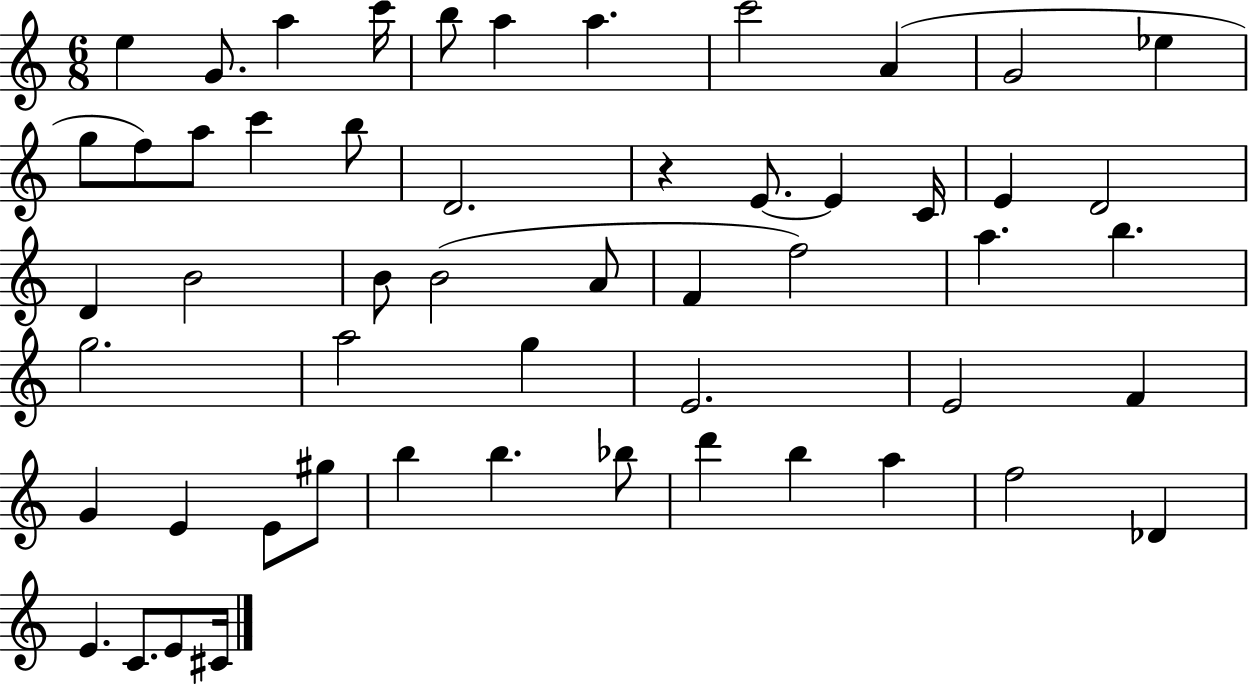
X:1
T:
M:6/8
L:1/8
K:C
e2 G3/2 a2 c'/2 | b a2 a3 | c'4 (A2 | G4 _e2 |
g f) a c'2 b | D6 | z2 E3/2- E2 C/2 | E2 D4 |
D2 B4 | B (B4 A | F2 f4) | a3 b3 |
g6 | a4 g2 | E6 | E4 F2 |
G2 E2 E ^g | b2 b3 _b | d'2 b2 a2 | f4 _D2 |
E3 C3/2 E ^C/2 |]